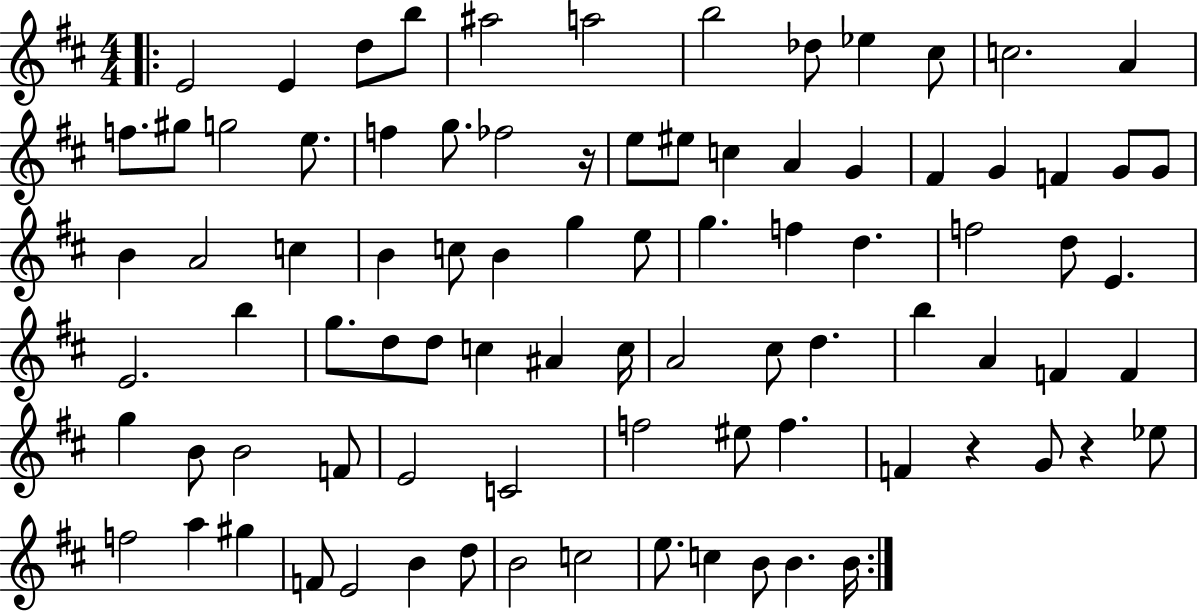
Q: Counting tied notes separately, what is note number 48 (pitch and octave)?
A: D5